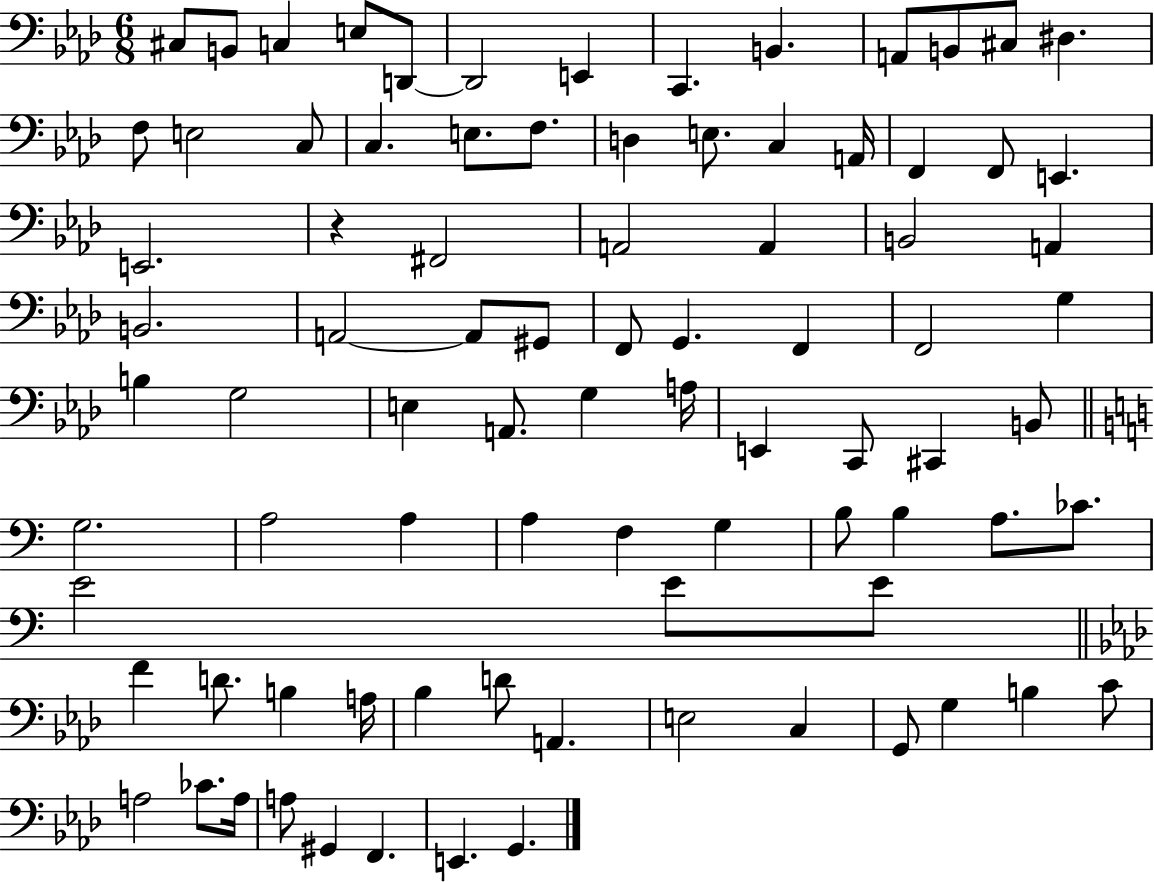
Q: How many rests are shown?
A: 1